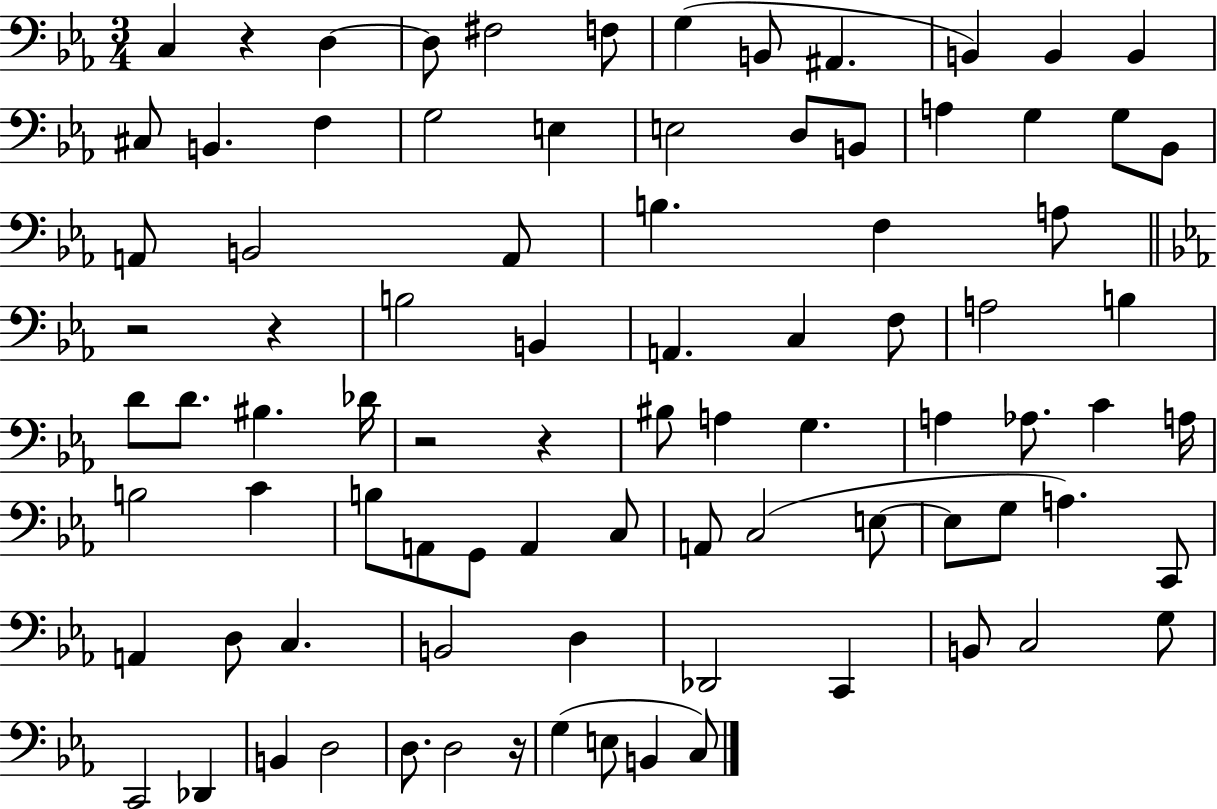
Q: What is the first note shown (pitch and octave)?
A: C3